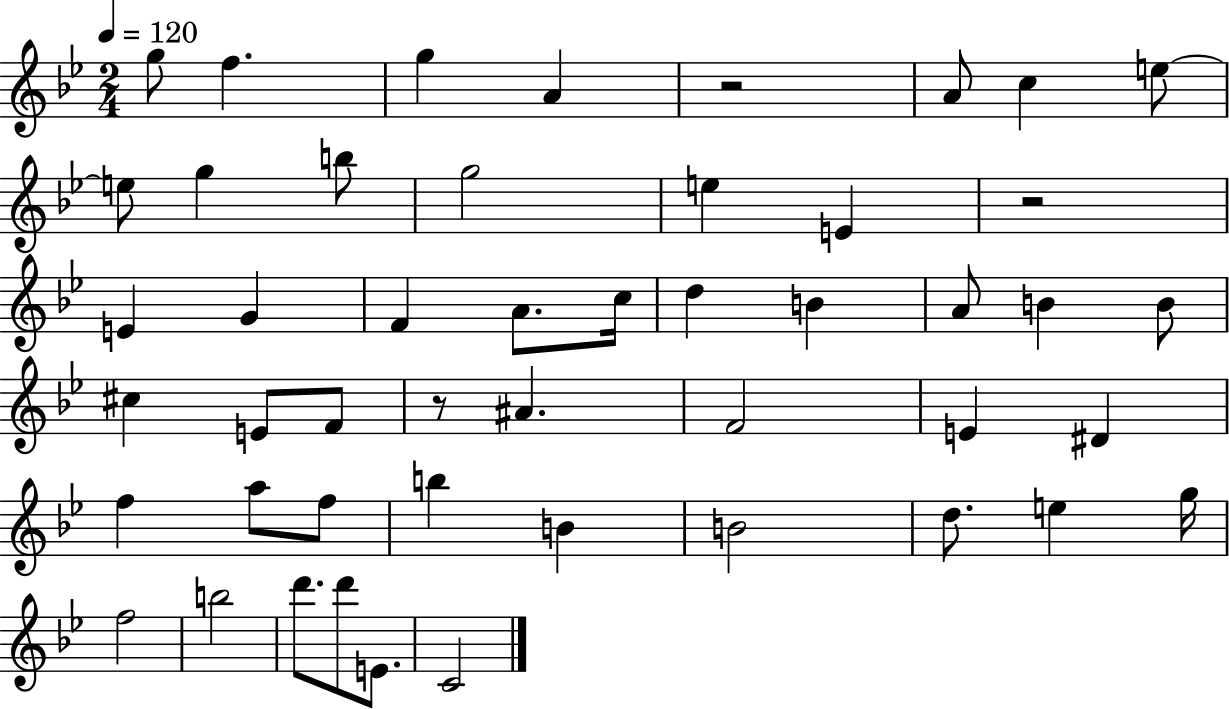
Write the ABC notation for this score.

X:1
T:
M:2/4
L:1/8
Q:1/4=120
K:Bb
g f3 | g2 A2 | z4 | A c2 =e- |
=e g2 =b | g4 | =e2 =E2 | z4 |
=E2 G2 | F2 A3/2 c/2 | d2 =B2 | A =B2 =B |
^c2 =E F | z ^A3 | F4 | =E2 ^D2 |
f2 a f | =b2 =B2 | =B4 | d3/2 =e2 g/2 |
f4 | =b4 | d'3/2 d' =E3/2 | C4 |]